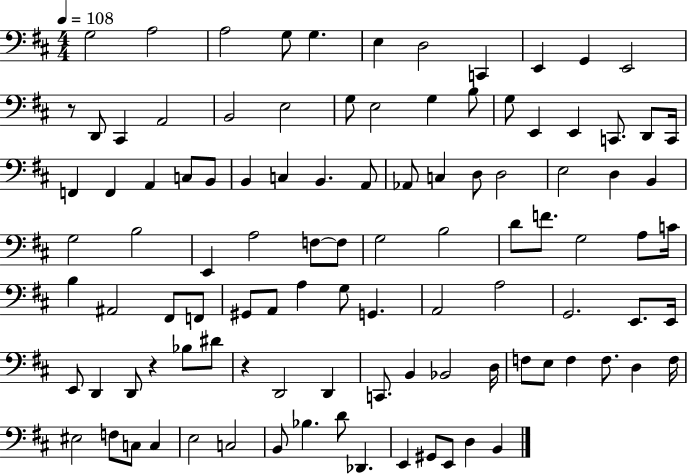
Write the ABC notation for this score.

X:1
T:
M:4/4
L:1/8
Q:1/4=108
K:D clef=bass
G,4 A,4 | A,4 G, G,3 | E,2 D,4 =C,,2 | E,,2 G,,2 E,,4 |
z D,, C,,2 A,,4 | B,,4 E,4 | G, E,4 G,2 B, | G, E,,2 E,,2 =C,,3/2 D,, =C,,/2 |
=F,,2 =F,,2 A,,2 =C, B,, | B,,2 =C,2 B,,3 A,, | _A,, =C,2 D, D,4 | E,4 D,2 B,,2 |
G,4 B,4 | E,,2 A,4 =F,- =F, | G,4 B,4 | D =F3/2 G,4 A, =C/2 |
B,2 ^A,,4 F,, =F,, | ^G,, A,, A,2 =G, =G,,3 | A,,4 A,4 | G,,6 E,,3/2 E,,/2 |
E,, D,,2 D,, z2 _B, ^D | z2 D,,4 D,,2 | =C,,3/2 B,,2 _B,,4 D,/2 | =F, E, =F,2 =F,3/2 D,2 =F,/2 |
^E,4 =F, =C, =C,2 | E,4 =C,4 | B,, _B,3 D _D,,3 | E,,2 ^G,, E,, D,2 B,,2 |]